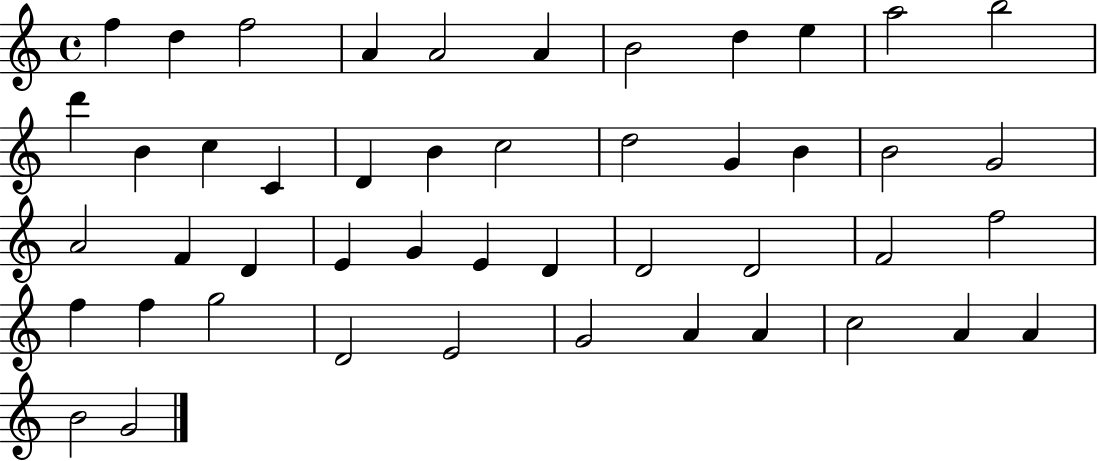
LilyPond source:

{
  \clef treble
  \time 4/4
  \defaultTimeSignature
  \key c \major
  f''4 d''4 f''2 | a'4 a'2 a'4 | b'2 d''4 e''4 | a''2 b''2 | \break d'''4 b'4 c''4 c'4 | d'4 b'4 c''2 | d''2 g'4 b'4 | b'2 g'2 | \break a'2 f'4 d'4 | e'4 g'4 e'4 d'4 | d'2 d'2 | f'2 f''2 | \break f''4 f''4 g''2 | d'2 e'2 | g'2 a'4 a'4 | c''2 a'4 a'4 | \break b'2 g'2 | \bar "|."
}